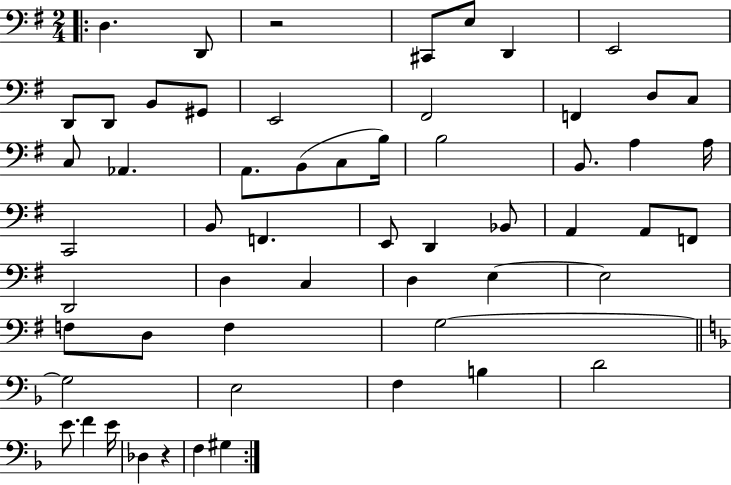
D3/q. D2/e R/h C#2/e E3/e D2/q E2/h D2/e D2/e B2/e G#2/e E2/h F#2/h F2/q D3/e C3/e C3/e Ab2/q. A2/e. B2/e C3/e B3/s B3/h B2/e. A3/q A3/s C2/h B2/e F2/q. E2/e D2/q Bb2/e A2/q A2/e F2/e D2/h D3/q C3/q D3/q E3/q E3/h F3/e D3/e F3/q G3/h G3/h E3/h F3/q B3/q D4/h E4/e. F4/q E4/s Db3/q R/q F3/q G#3/q